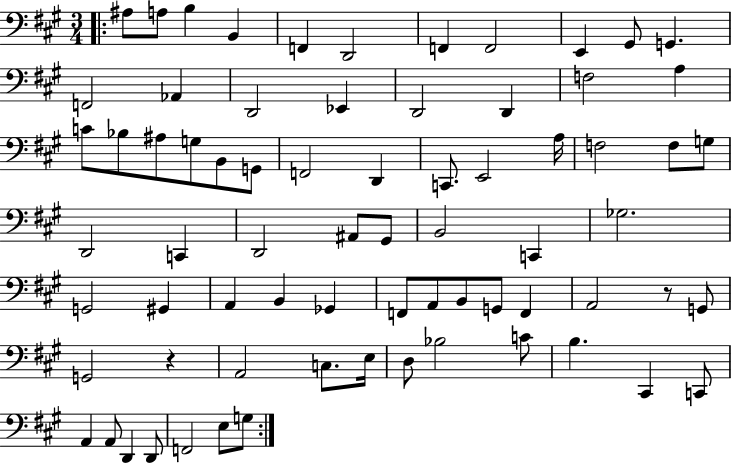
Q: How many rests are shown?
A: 2